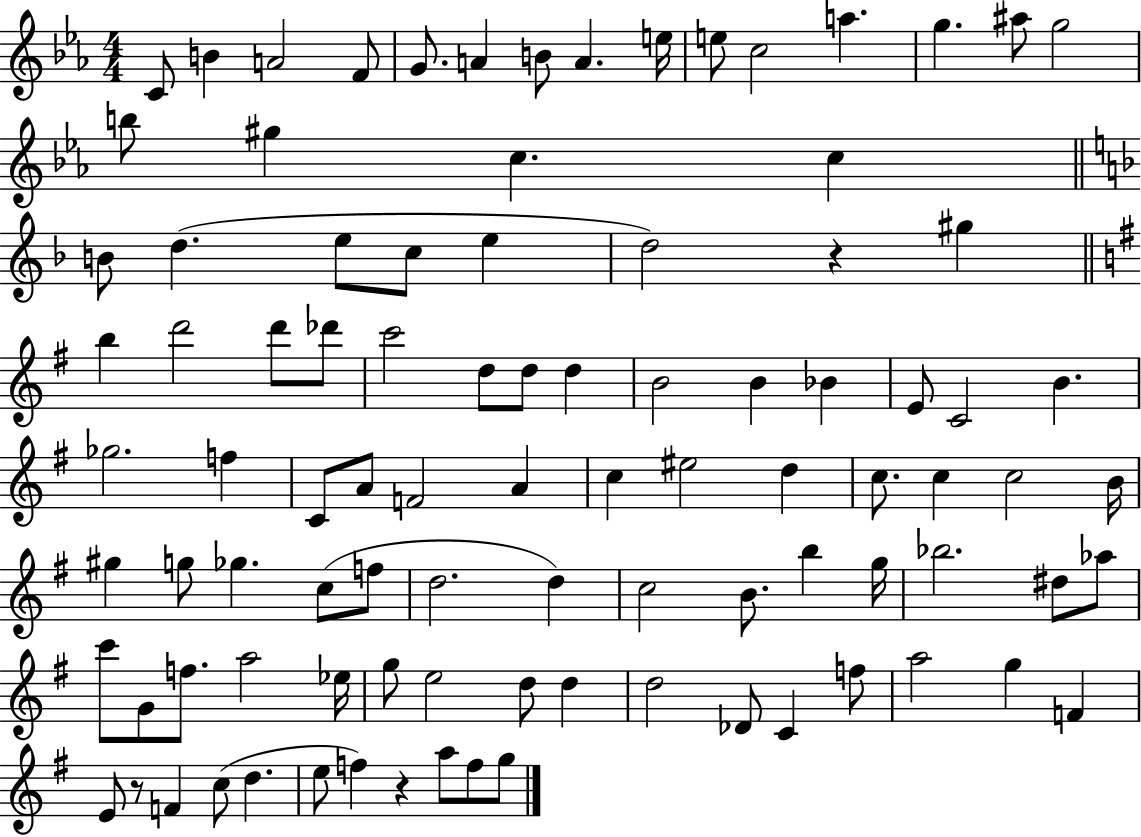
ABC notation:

X:1
T:
M:4/4
L:1/8
K:Eb
C =B2 =A4 F | G3/2 =A2 =B =A3 =e/2 | =e c4 =a3 | g3 ^a g4 |
=b ^g2 c3 c2 ||
K:Dm
=B (d3 e c e2 | d4) z2 ^g2 ||
K:Em
b2 d'4 d' _d' | c'4 d d d2 | B4 B2 _B2 | E C4 B3 |
_g6 =f2 | C A =F4 A2 | c2 ^e4 d2 | c3/2 c2 c4 B/2 |
^g2 =g _g3 (c =f | d6 d2) | c4 B3/2 b2 g/2 | _b6 ^d _a |
c' G =f3/2 a4 _e/2 | g e4 d d2 | d4 _D C2 =f | a4 g2 =F2 |
E z =F2 (c d3 | e =f2) z2 a =f g |]